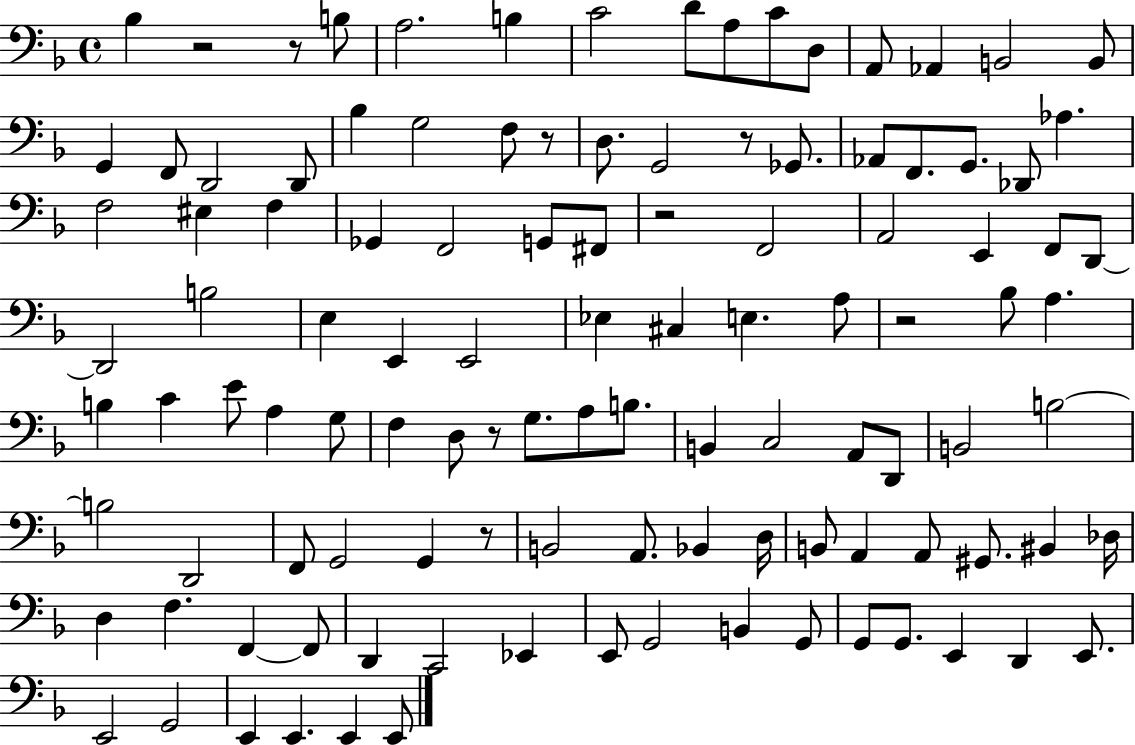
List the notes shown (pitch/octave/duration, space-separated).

Bb3/q R/h R/e B3/e A3/h. B3/q C4/h D4/e A3/e C4/e D3/e A2/e Ab2/q B2/h B2/e G2/q F2/e D2/h D2/e Bb3/q G3/h F3/e R/e D3/e. G2/h R/e Gb2/e. Ab2/e F2/e. G2/e. Db2/e Ab3/q. F3/h E#3/q F3/q Gb2/q F2/h G2/e F#2/e R/h F2/h A2/h E2/q F2/e D2/e D2/h B3/h E3/q E2/q E2/h Eb3/q C#3/q E3/q. A3/e R/h Bb3/e A3/q. B3/q C4/q E4/e A3/q G3/e F3/q D3/e R/e G3/e. A3/e B3/e. B2/q C3/h A2/e D2/e B2/h B3/h B3/h D2/h F2/e G2/h G2/q R/e B2/h A2/e. Bb2/q D3/s B2/e A2/q A2/e G#2/e. B#2/q Db3/s D3/q F3/q. F2/q F2/e D2/q C2/h Eb2/q E2/e G2/h B2/q G2/e G2/e G2/e. E2/q D2/q E2/e. E2/h G2/h E2/q E2/q. E2/q E2/e